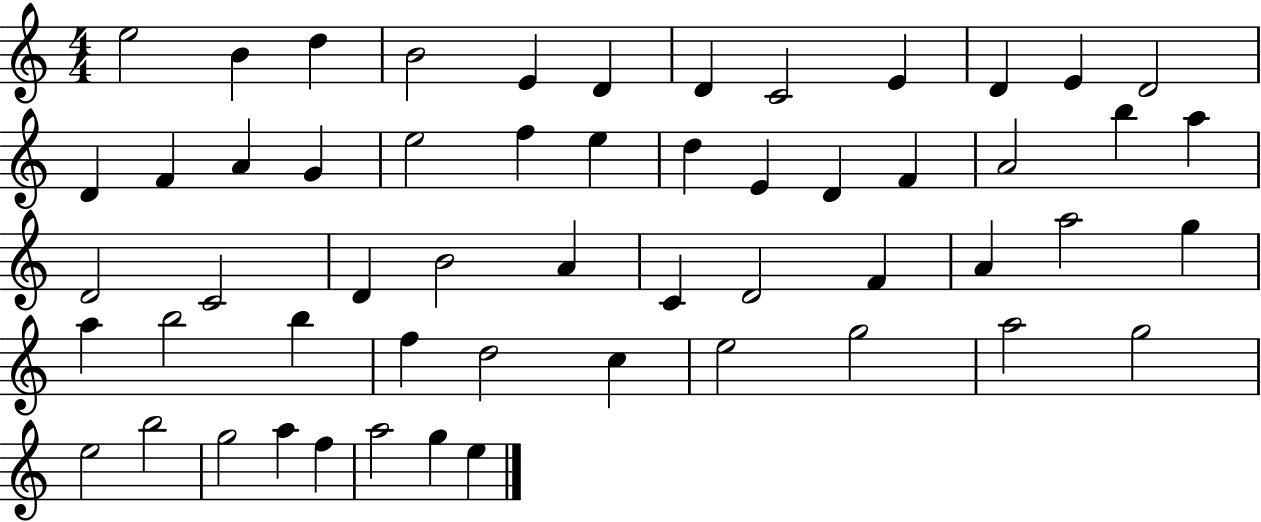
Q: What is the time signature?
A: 4/4